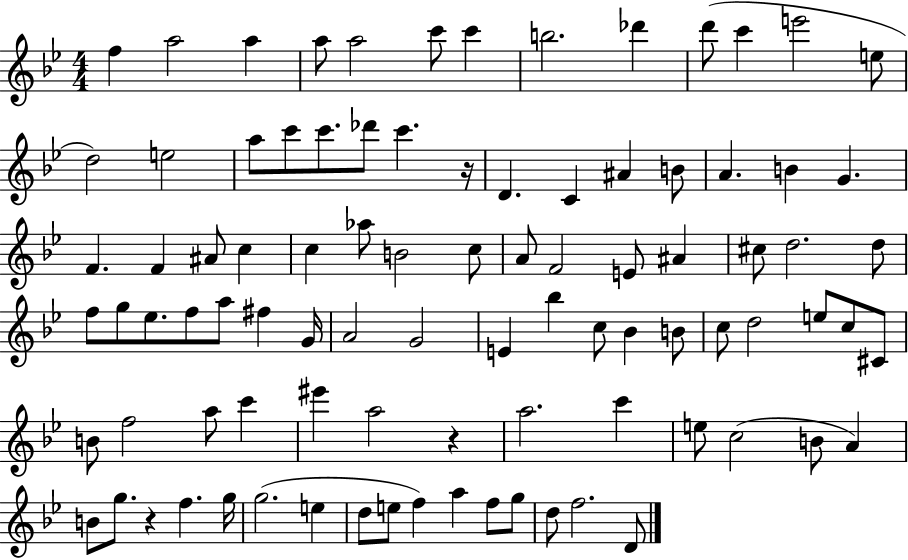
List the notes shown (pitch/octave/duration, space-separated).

F5/q A5/h A5/q A5/e A5/h C6/e C6/q B5/h. Db6/q D6/e C6/q E6/h E5/e D5/h E5/h A5/e C6/e C6/e. Db6/e C6/q. R/s D4/q. C4/q A#4/q B4/e A4/q. B4/q G4/q. F4/q. F4/q A#4/e C5/q C5/q Ab5/e B4/h C5/e A4/e F4/h E4/e A#4/q C#5/e D5/h. D5/e F5/e G5/e Eb5/e. F5/e A5/e F#5/q G4/s A4/h G4/h E4/q Bb5/q C5/e Bb4/q B4/e C5/e D5/h E5/e C5/e C#4/e B4/e F5/h A5/e C6/q E#6/q A5/h R/q A5/h. C6/q E5/e C5/h B4/e A4/q B4/e G5/e. R/q F5/q. G5/s G5/h. E5/q D5/e E5/e F5/q A5/q F5/e G5/e D5/e F5/h. D4/e